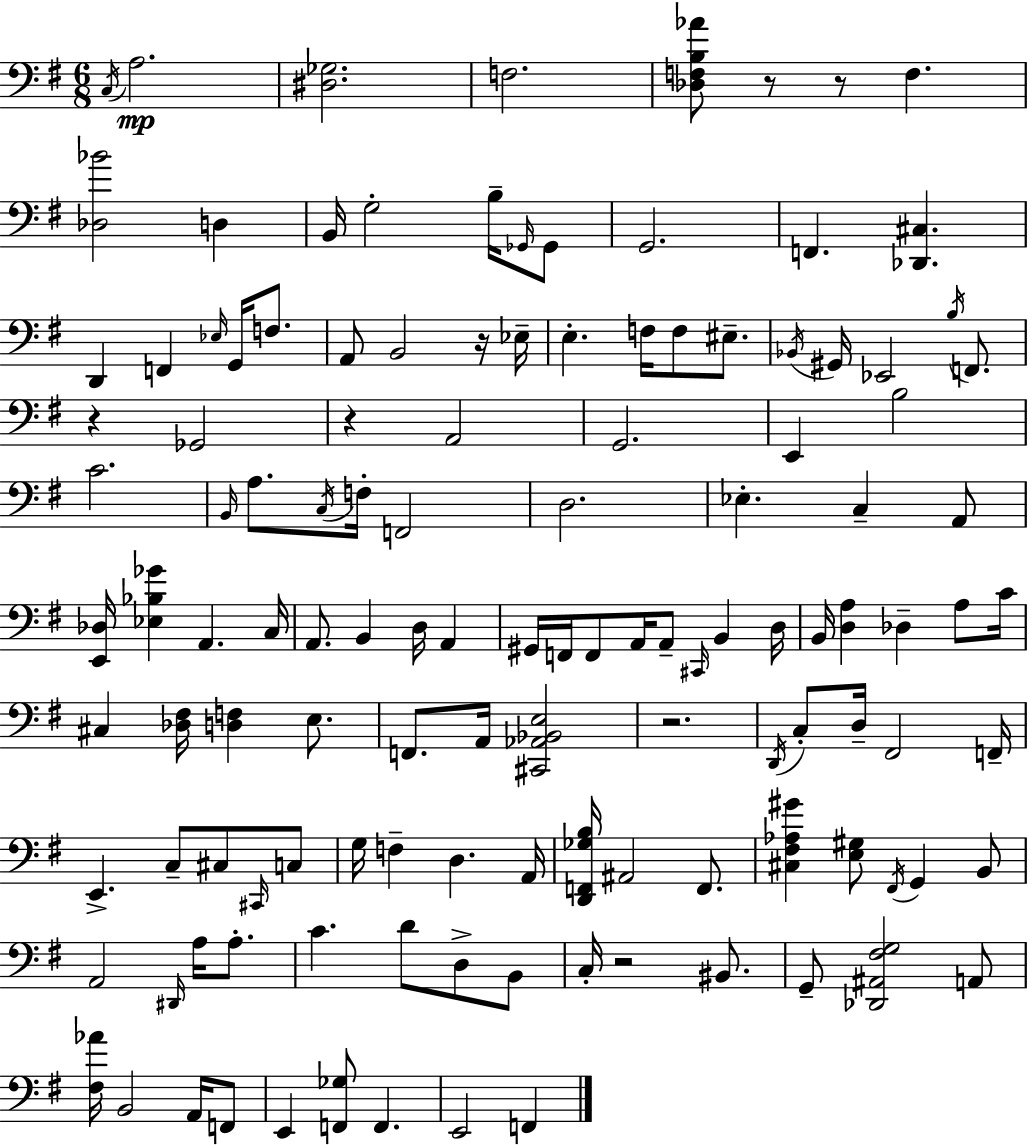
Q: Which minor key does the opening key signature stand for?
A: E minor